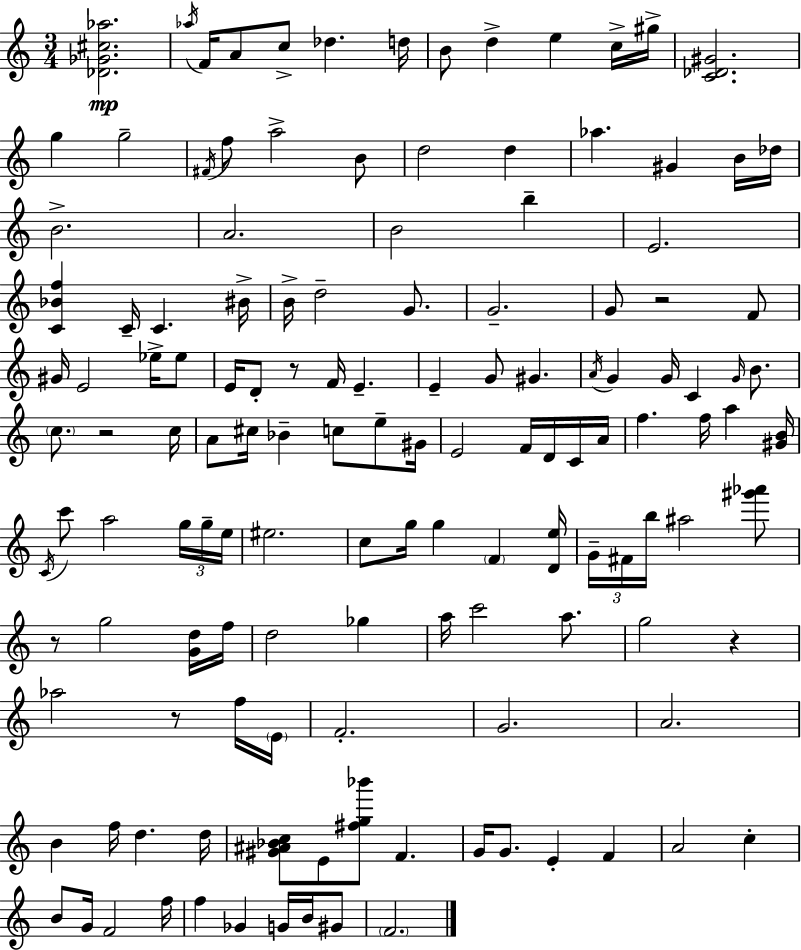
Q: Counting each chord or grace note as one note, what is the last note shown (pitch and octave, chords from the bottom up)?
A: F4